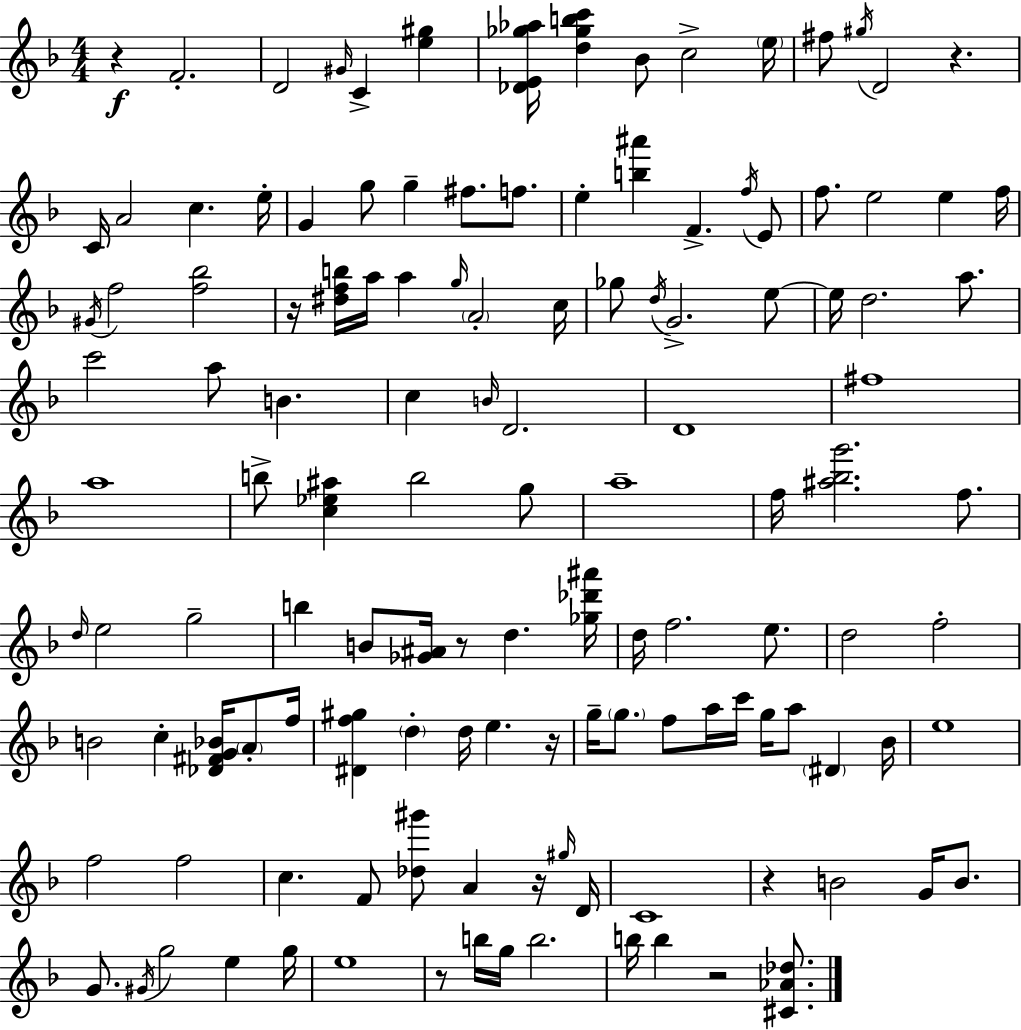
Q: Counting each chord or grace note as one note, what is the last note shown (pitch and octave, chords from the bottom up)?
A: [C#4,Ab4,Db5]